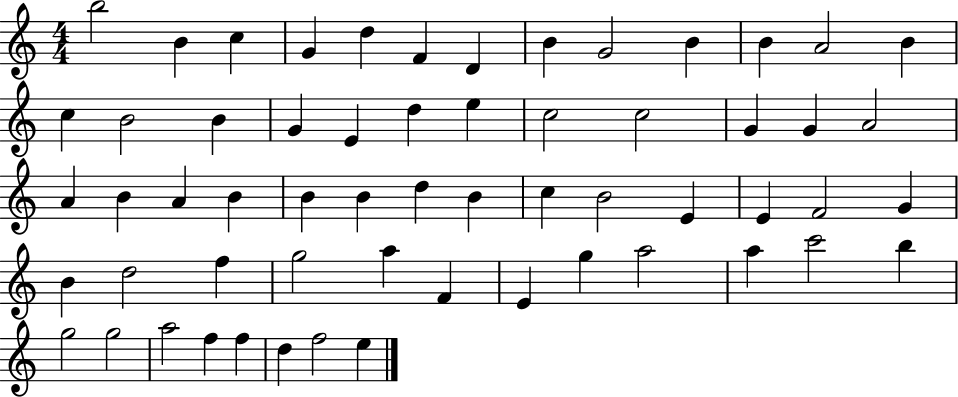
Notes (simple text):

B5/h B4/q C5/q G4/q D5/q F4/q D4/q B4/q G4/h B4/q B4/q A4/h B4/q C5/q B4/h B4/q G4/q E4/q D5/q E5/q C5/h C5/h G4/q G4/q A4/h A4/q B4/q A4/q B4/q B4/q B4/q D5/q B4/q C5/q B4/h E4/q E4/q F4/h G4/q B4/q D5/h F5/q G5/h A5/q F4/q E4/q G5/q A5/h A5/q C6/h B5/q G5/h G5/h A5/h F5/q F5/q D5/q F5/h E5/q